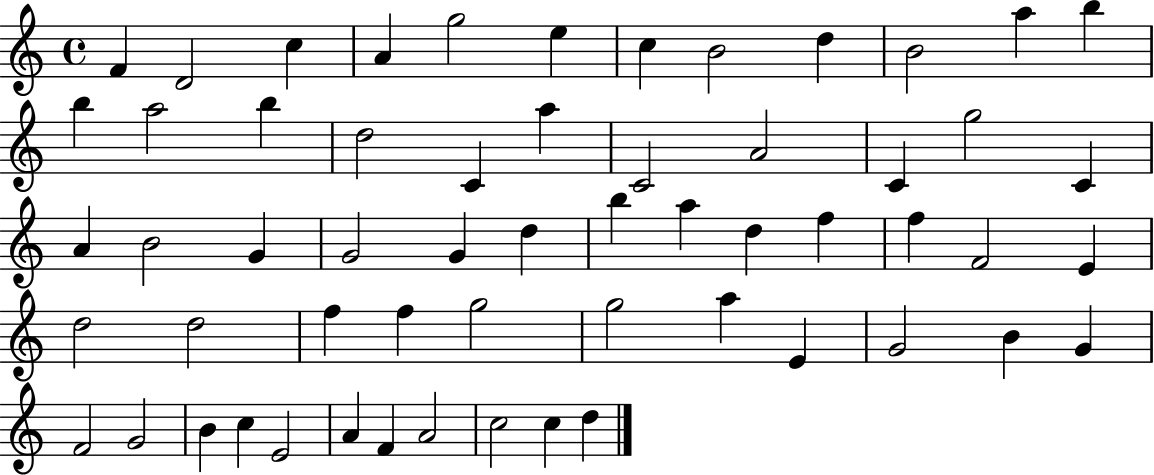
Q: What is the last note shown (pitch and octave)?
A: D5